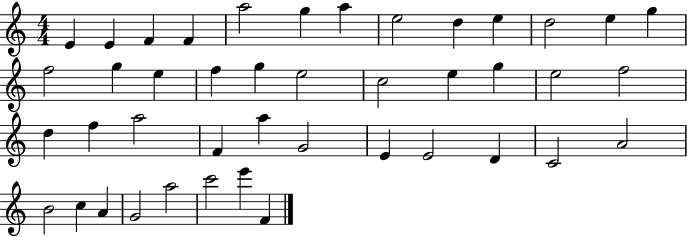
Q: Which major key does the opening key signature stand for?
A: C major